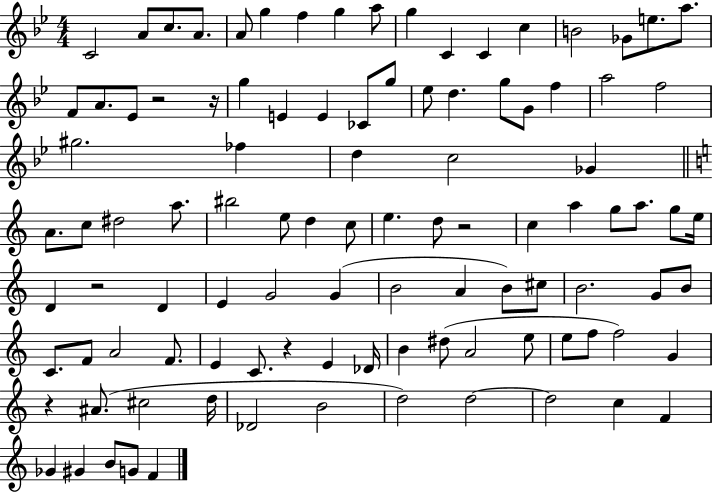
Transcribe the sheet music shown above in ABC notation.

X:1
T:
M:4/4
L:1/8
K:Bb
C4 A c3/2 A3/2 | A g2 f2 g2 a | g2 C2 C2 c2 | =B4 _G =e3/2 a3/2 |
F A3/2 E z4 z/2 | g2 =E2 =E2 _C g | e d3 g G f2 | a4 f4 |
^g6 _f2 | d2 c4 _G2 ||
K:Am
A3/2 c ^d4 a3/2 | ^b4 e d2 c | e3 d z4 | c2 a2 g a3/2 g e/2 |
D2 z4 D2 | E2 G4 (G2 | B4 A2 B) ^c | B6 G B |
C3/2 F A4 F3/2 | E2 C3/2 z2 E2 _D/2 | B2 (^d A4 e | e f f4) G2 |
z2 (^A3/2 ^c4 d/2 | _D4 B4 | d4) d4- | d4 c2 F2 |
_G2 ^G2 B =G F2 |]